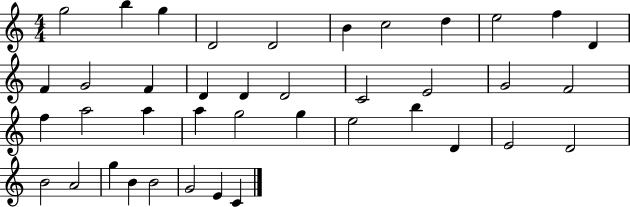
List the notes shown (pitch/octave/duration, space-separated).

G5/h B5/q G5/q D4/h D4/h B4/q C5/h D5/q E5/h F5/q D4/q F4/q G4/h F4/q D4/q D4/q D4/h C4/h E4/h G4/h F4/h F5/q A5/h A5/q A5/q G5/h G5/q E5/h B5/q D4/q E4/h D4/h B4/h A4/h G5/q B4/q B4/h G4/h E4/q C4/q